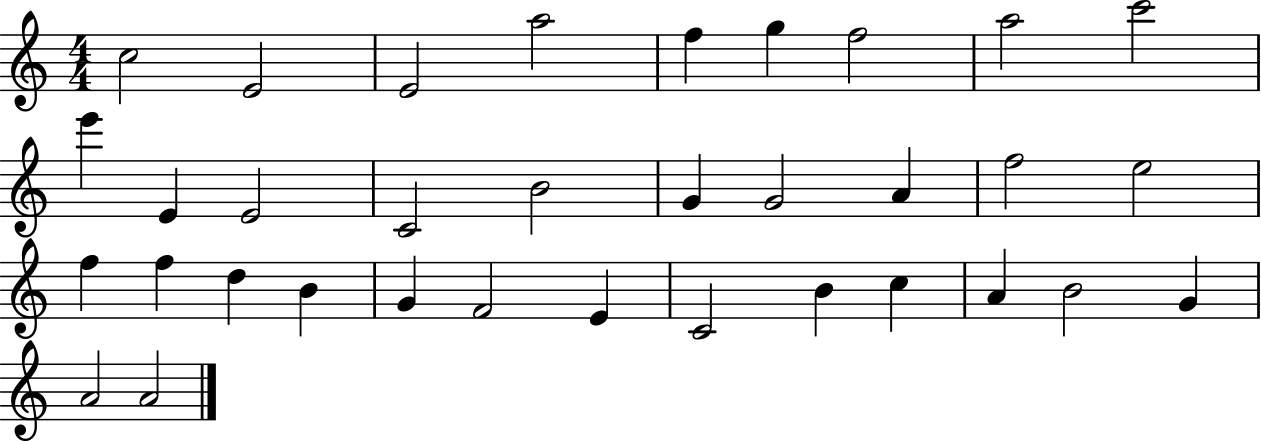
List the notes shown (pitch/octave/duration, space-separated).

C5/h E4/h E4/h A5/h F5/q G5/q F5/h A5/h C6/h E6/q E4/q E4/h C4/h B4/h G4/q G4/h A4/q F5/h E5/h F5/q F5/q D5/q B4/q G4/q F4/h E4/q C4/h B4/q C5/q A4/q B4/h G4/q A4/h A4/h